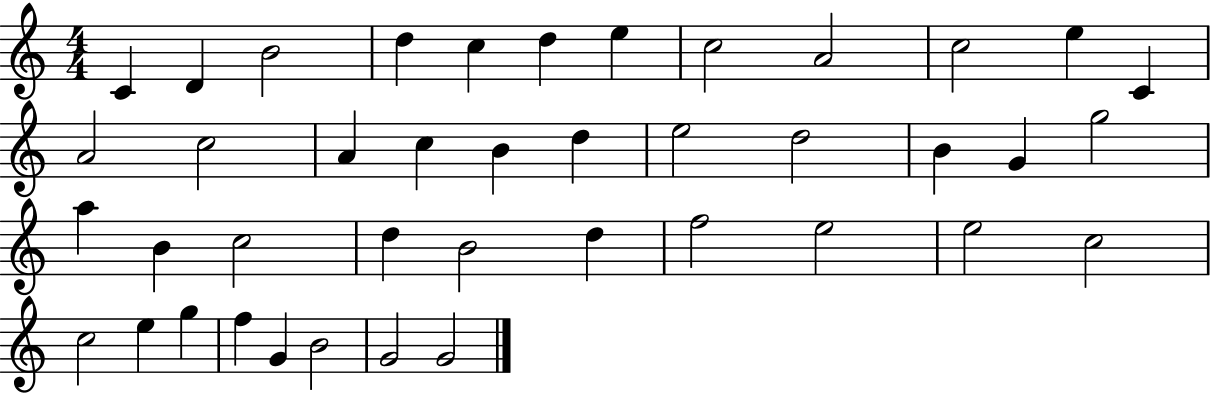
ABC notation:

X:1
T:
M:4/4
L:1/8
K:C
C2 D2 B4 | d2 c2 d2 e2 | c4 A4 | c4 e2 C2 |
A4 c4 | A2 c2 B2 d2 | e4 d4 | B2 G2 g4 |
a2 B2 c4 | d2 B4 d2 | f4 e4 | e4 c4 |
c4 e2 g2 | f2 G2 B4 | G4 G4 |]